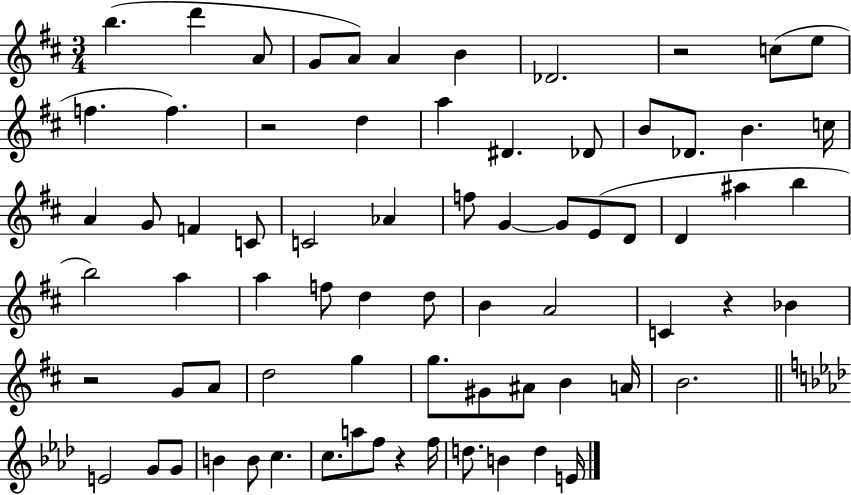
{
  \clef treble
  \numericTimeSignature
  \time 3/4
  \key d \major
  b''4.( d'''4 a'8 | g'8 a'8) a'4 b'4 | des'2. | r2 c''8( e''8 | \break f''4. f''4.) | r2 d''4 | a''4 dis'4. des'8 | b'8 des'8. b'4. c''16 | \break a'4 g'8 f'4 c'8 | c'2 aes'4 | f''8 g'4~ g'8 e'8( d'8 | d'4 ais''4 b''4 | \break b''2) a''4 | a''4 f''8 d''4 d''8 | b'4 a'2 | c'4 r4 bes'4 | \break r2 g'8 a'8 | d''2 g''4 | g''8. gis'8 ais'8 b'4 a'16 | b'2. | \break \bar "||" \break \key f \minor e'2 g'8 g'8 | b'4 b'8 c''4. | c''8. a''8 f''8 r4 f''16 | d''8. b'4 d''4 e'16 | \break \bar "|."
}